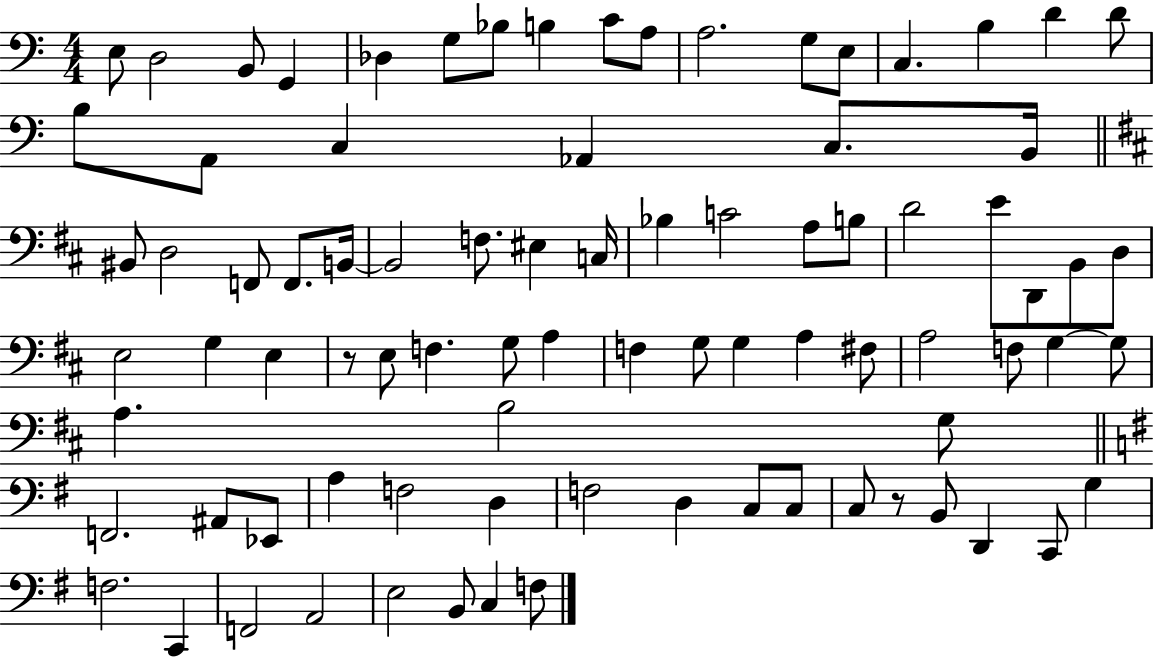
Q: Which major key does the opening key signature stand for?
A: C major